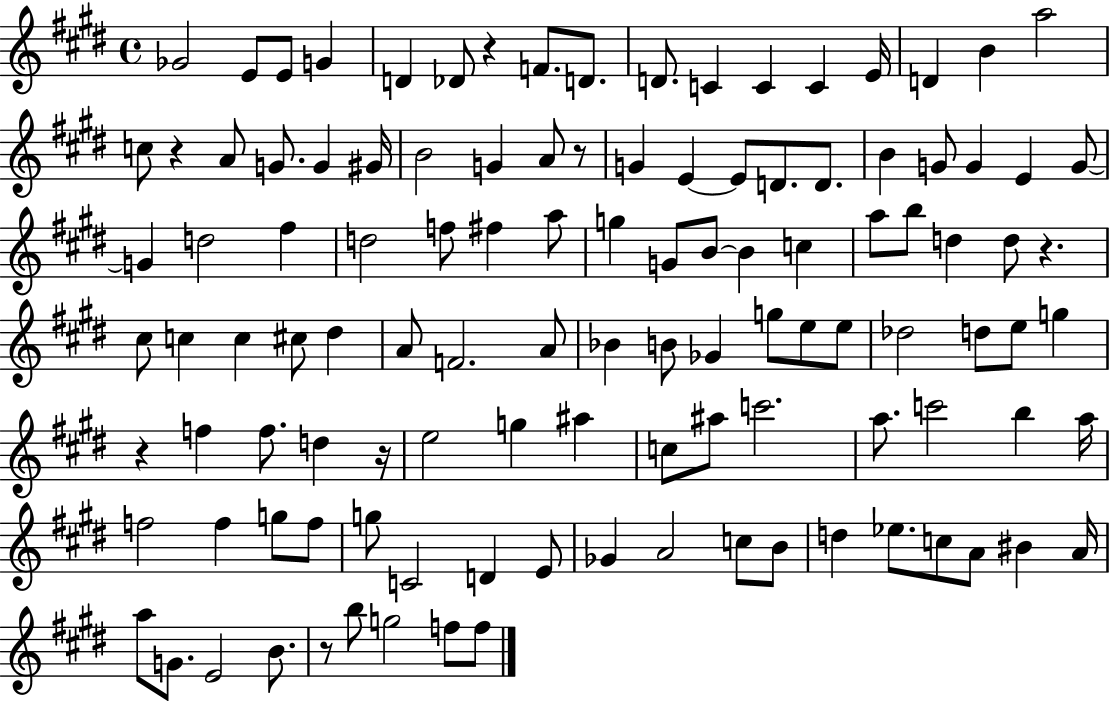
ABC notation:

X:1
T:
M:C
L:1/8
K:E
_G4 E E =G2 | =D2 _D z2 =F3/2 =D3/2 | =D3/2 =C2 =C2 =C2 E/2 | =D2 B2 a4 |
=c z2 A =G3/2 =G2 ^G/2 | B4 =G2 A z | =G2 E2- E =D3/2 =D3/2 | B2 =G =G2 E2 =G- |
=G2 =d4 f2 | =d4 =f ^f2 a | =g2 =G B- B2 =c2 | a b =d2 =d z3 |
c =c2 =c2 ^c d2 | A =F6 A | _B2 =B _G2 =g e e | _d4 =d e =g2 |
z2 =f2 =f3/2 =d2 z/2 | e4 =g2 ^a2 | =c ^a =c'6 | a3/2 =c'4 b2 a/2 |
=f4 =f2 =g =f | =g =C4 =D2 E | _G2 A4 =c B | =d2 _e3/2 =c A ^B2 A/2 |
a =G3/2 E4 B3/2 | z b =g4 =f =f |]